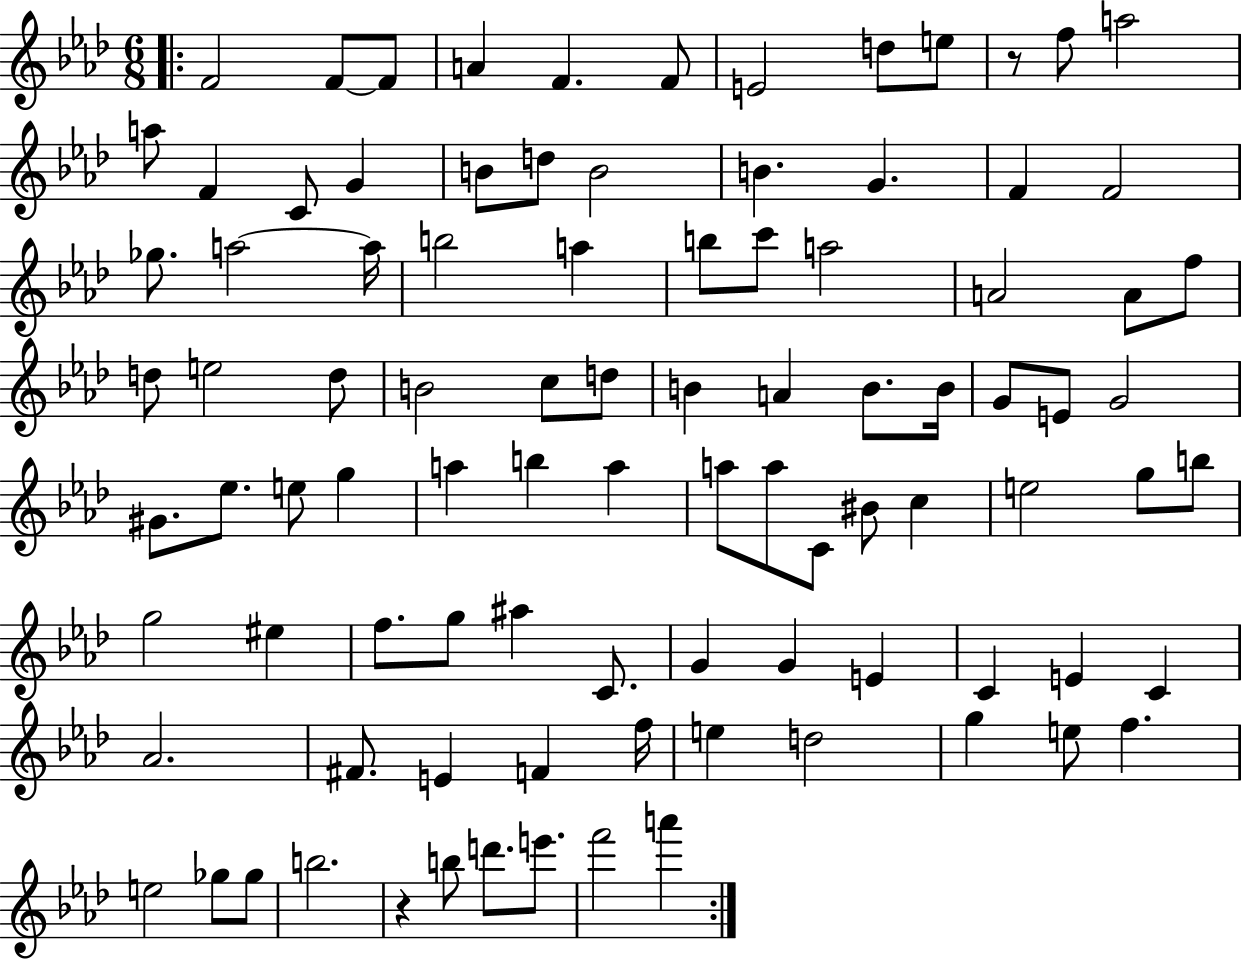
X:1
T:
M:6/8
L:1/8
K:Ab
|: F4 F- F | =A2 F3 F | =E4 =d =e | z f =a4 |
=a F2 C G2 | =B =d =B4 | =B3 G3 | F2 F4 |
_g3/2 =a4- =a/2 | =b4 =a2 | =b c' =a4 | =A4 =A f |
=d =e4 =d | =B4 c =d | =B2 =A2 =B3/2 =B/2 | G =E G4 |
^G3/2 e3/2 =e =g2 | =a2 =b2 =a2 | =a =a C ^B c2 | =e4 g =b |
g4 ^e2 | f3/2 g ^a2 C3/2 | G2 G2 =E2 | C2 =E2 C2 |
A6 | ^F3/2 =E2 =F2 =f/2 | =e2 =d4 | g2 =e f3 |
=e4 _g _g | =b6 | z2 =b =d'3/2 =e'3/2 | f'4 =a'2 :|